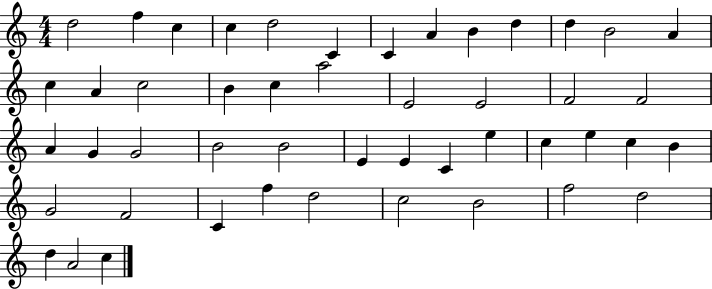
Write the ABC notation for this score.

X:1
T:
M:4/4
L:1/8
K:C
d4 f2 c2 | c2 d4 C2 | C2 A2 B2 d2 | d2 B4 A2 |
c2 A2 c4 | B2 c2 a4 | E4 E4 | F4 F4 |
A2 G2 G4 | B4 B4 | E2 E2 C2 e2 | c2 e2 c2 B2 |
G4 F4 | C2 f2 d4 | c4 B4 | f4 d4 |
d2 A4 c2 |]